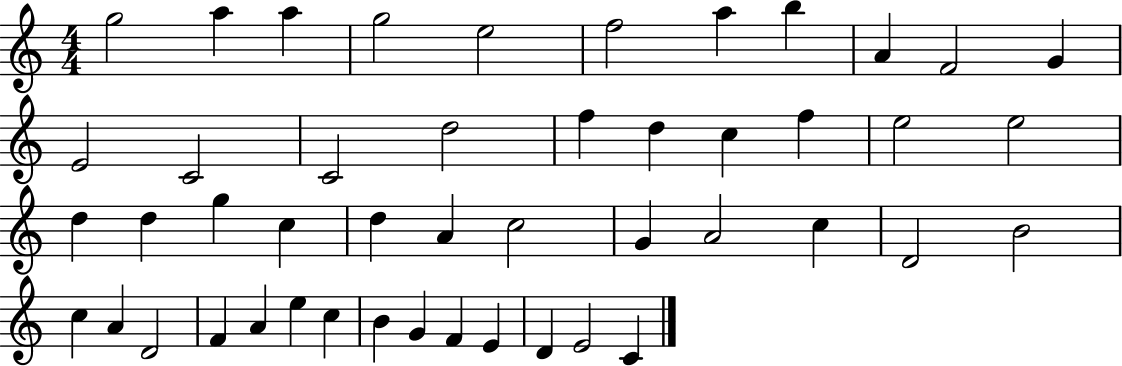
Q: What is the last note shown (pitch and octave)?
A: C4